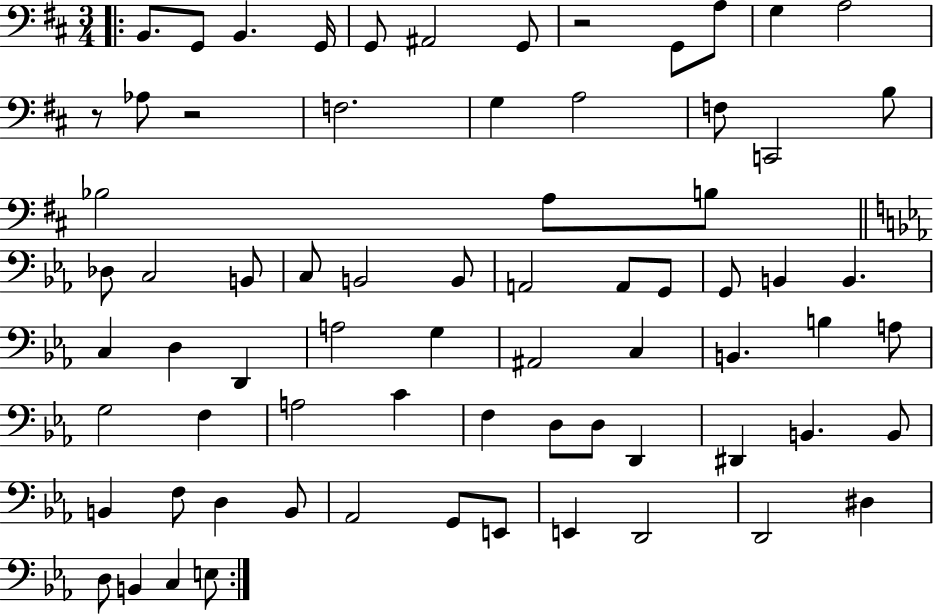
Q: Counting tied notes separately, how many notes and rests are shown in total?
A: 72